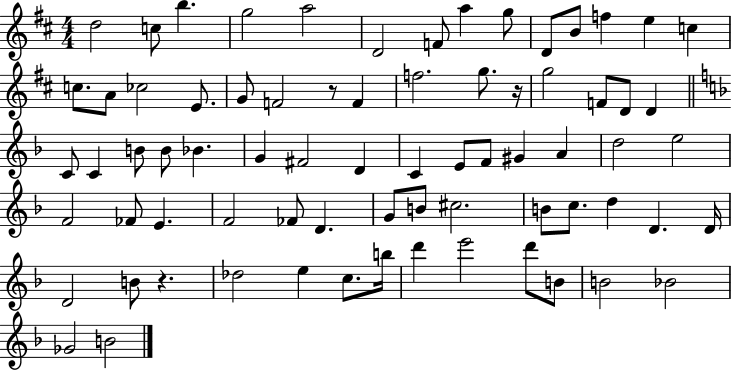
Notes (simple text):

D5/h C5/e B5/q. G5/h A5/h D4/h F4/e A5/q G5/e D4/e B4/e F5/q E5/q C5/q C5/e. A4/e Cb5/h E4/e. G4/e F4/h R/e F4/q F5/h. G5/e. R/s G5/h F4/e D4/e D4/q C4/e C4/q B4/e B4/e Bb4/q. G4/q F#4/h D4/q C4/q E4/e F4/e G#4/q A4/q D5/h E5/h F4/h Fb4/e E4/q. F4/h Fb4/e D4/q. G4/e B4/e C#5/h. B4/e C5/e. D5/q D4/q. D4/s D4/h B4/e R/q. Db5/h E5/q C5/e. B5/s D6/q E6/h D6/e B4/e B4/h Bb4/h Gb4/h B4/h